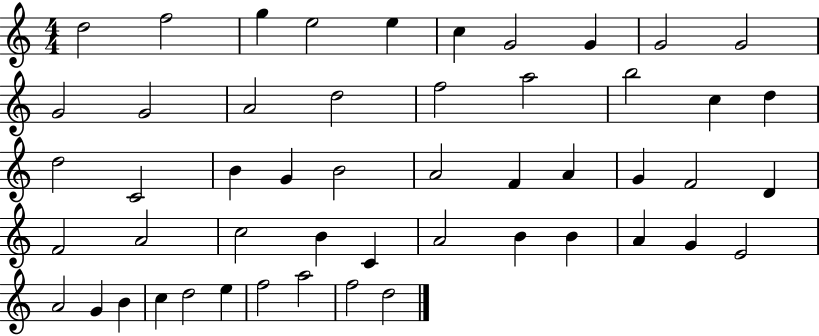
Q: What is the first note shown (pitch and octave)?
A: D5